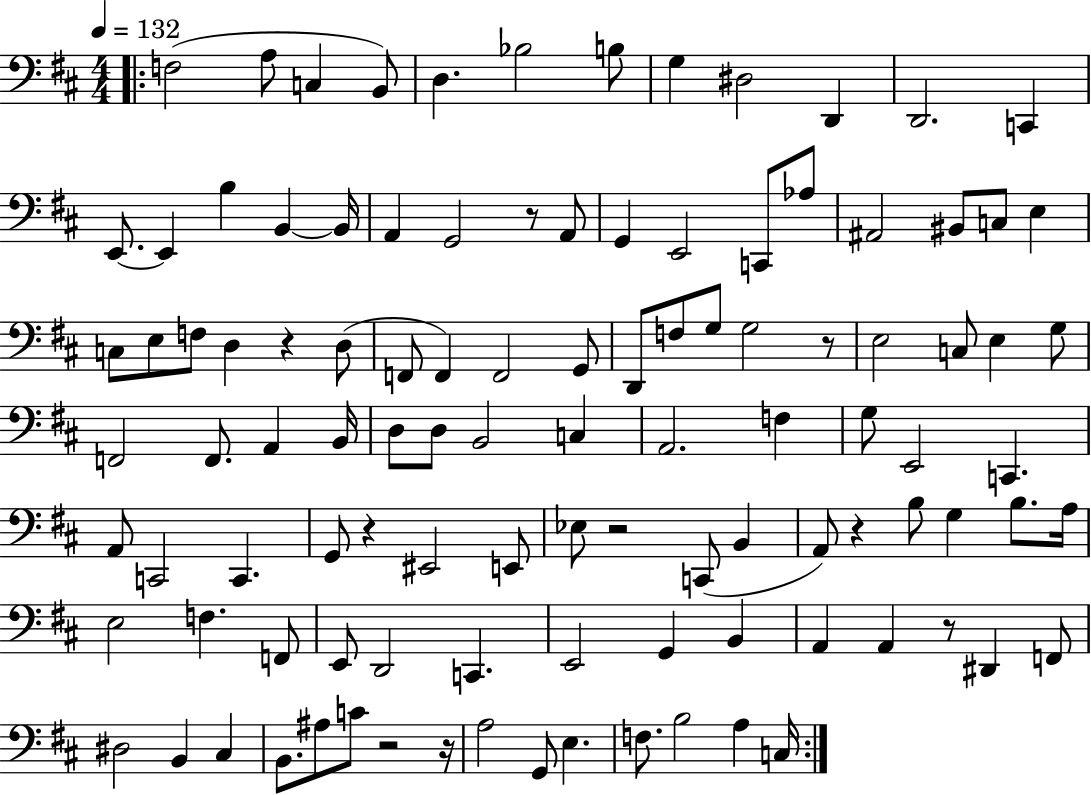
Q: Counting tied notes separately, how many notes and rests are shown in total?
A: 107